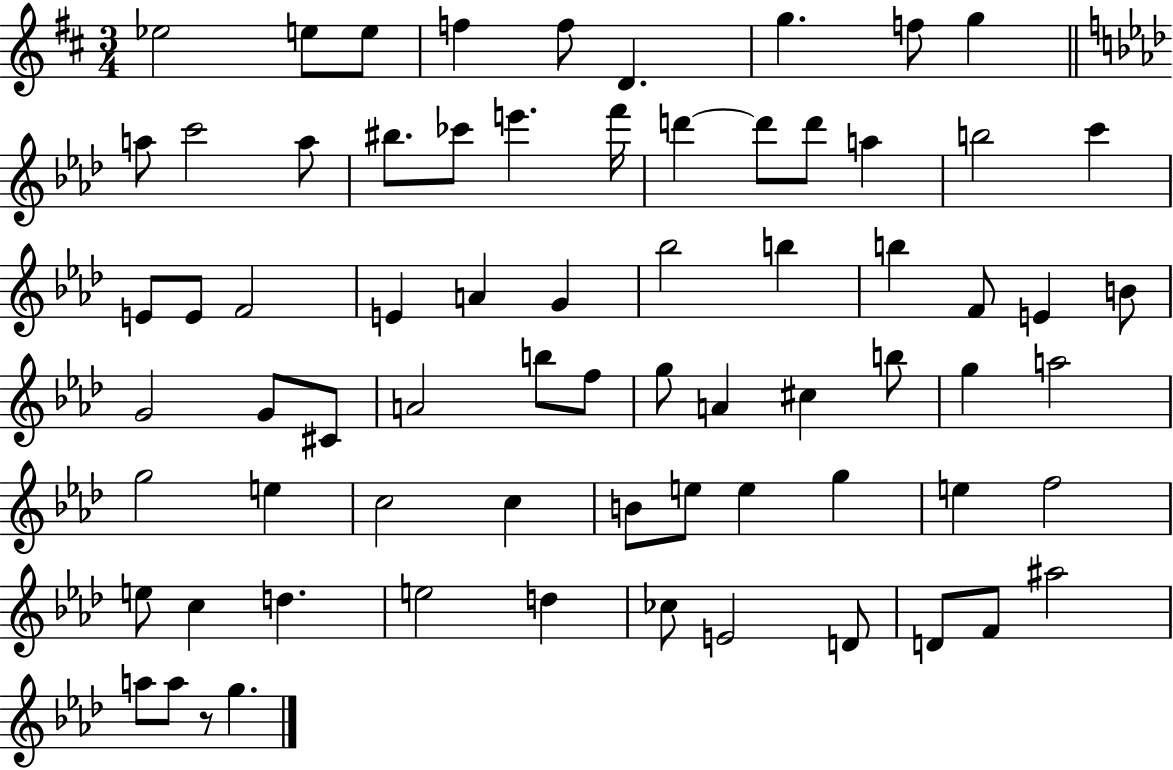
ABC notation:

X:1
T:
M:3/4
L:1/8
K:D
_e4 =e =e | =f2 =f D3 | g3 =f g2 ||
K:Ab
=a c'4 =a | ^b3/2 _c' =e'3 f'/2 | =d'2- =d' =d' =a2 | =b4 c'2 |
=E =E F4 | =E2 =A2 G2 | b4 =b2 | =b2 F =E2 =B |
G4 G ^C | =A4 =b f | g =A2 ^c2 =b | g2 =a4 |
g4 =e2 | c4 c2 | =B =e =e2 g2 | =e2 f4 |
=e c2 =d3 | =e4 =d2 | _c =E4 =D | =D F ^a4 |
=a =a z g3 |]